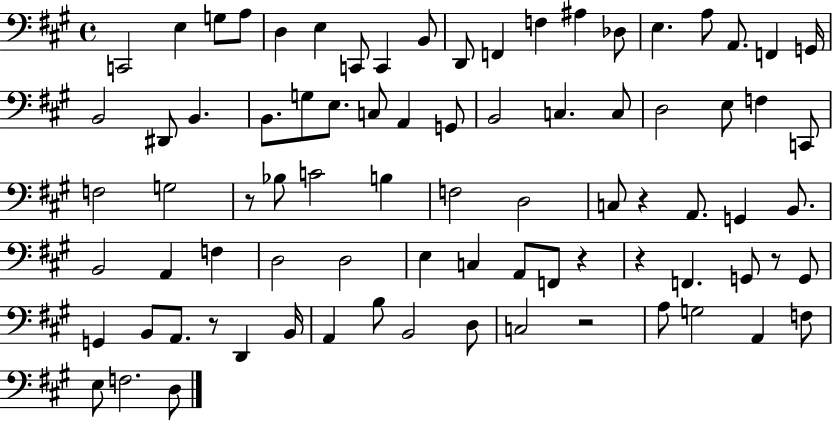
{
  \clef bass
  \time 4/4
  \defaultTimeSignature
  \key a \major
  c,2 e4 g8 a8 | d4 e4 c,8 c,4 b,8 | d,8 f,4 f4 ais4 des8 | e4. a8 a,8. f,4 g,16 | \break b,2 dis,8 b,4. | b,8. g8 e8. c8 a,4 g,8 | b,2 c4. c8 | d2 e8 f4 c,8 | \break f2 g2 | r8 bes8 c'2 b4 | f2 d2 | c8 r4 a,8. g,4 b,8. | \break b,2 a,4 f4 | d2 d2 | e4 c4 a,8 f,8 r4 | r4 f,4. g,8 r8 g,8 | \break g,4 b,8 a,8. r8 d,4 b,16 | a,4 b8 b,2 d8 | c2 r2 | a8 g2 a,4 f8 | \break e8 f2. d8 | \bar "|."
}